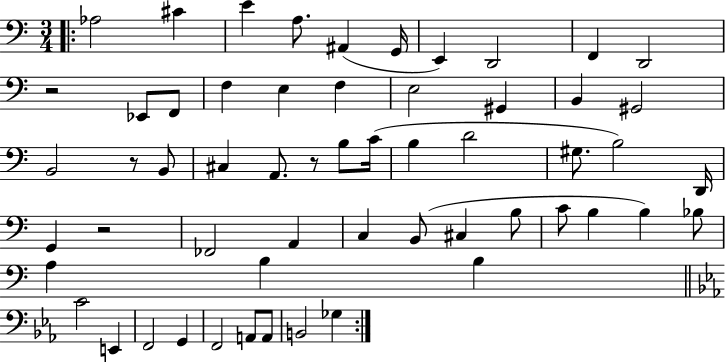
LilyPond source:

{
  \clef bass
  \numericTimeSignature
  \time 3/4
  \key c \major
  \repeat volta 2 { \bar ".|:" aes2 cis'4 | e'4 a8. ais,4( g,16 | e,4) d,2 | f,4 d,2 | \break r2 ees,8 f,8 | f4 e4 f4 | e2 gis,4 | b,4 gis,2 | \break b,2 r8 b,8 | cis4 a,8. r8 b8 c'16( | b4 d'2 | gis8. b2) d,16 | \break g,4 r2 | fes,2 a,4 | c4 b,8( cis4 b8 | c'8 b4 b4) bes8 | \break a4 b4 b4 | \bar "||" \break \key c \minor c'2 e,4 | f,2 g,4 | f,2 a,8 a,8 | b,2 ges4 | \break }
}